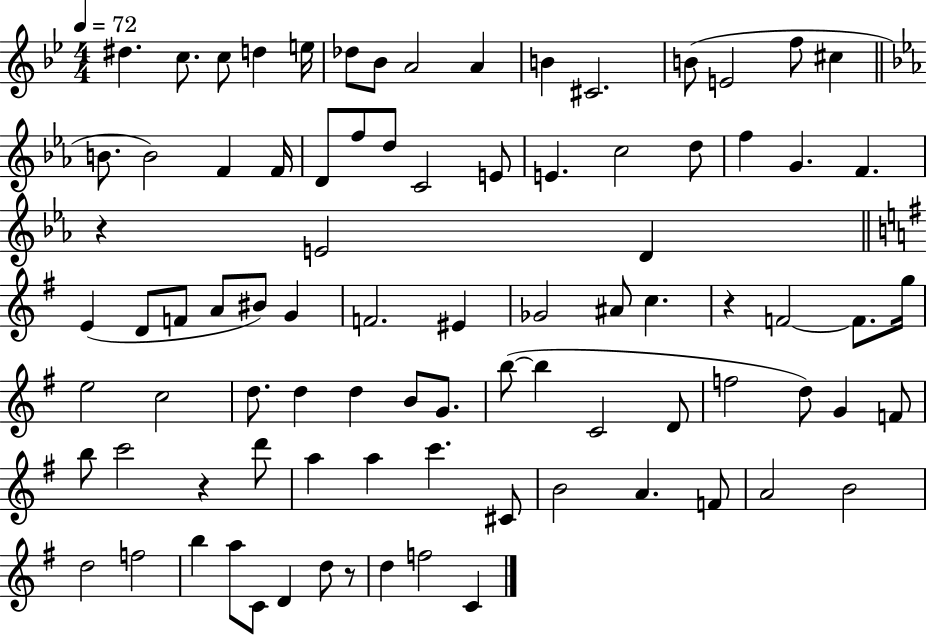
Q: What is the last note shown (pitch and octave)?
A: C4